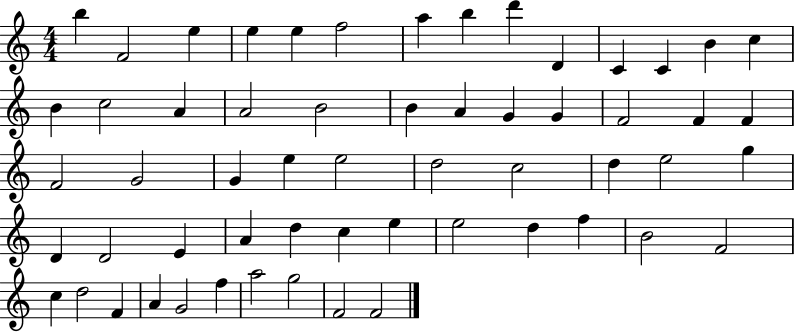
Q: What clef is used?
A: treble